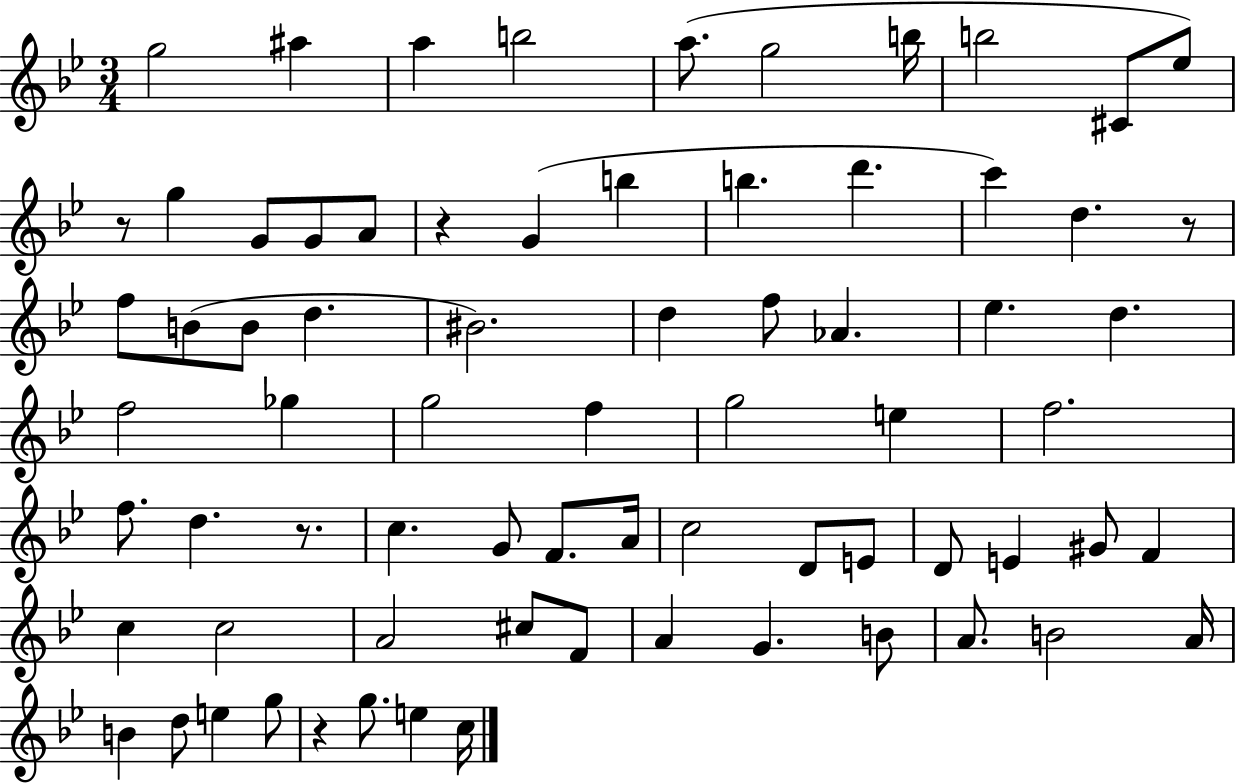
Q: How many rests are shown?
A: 5